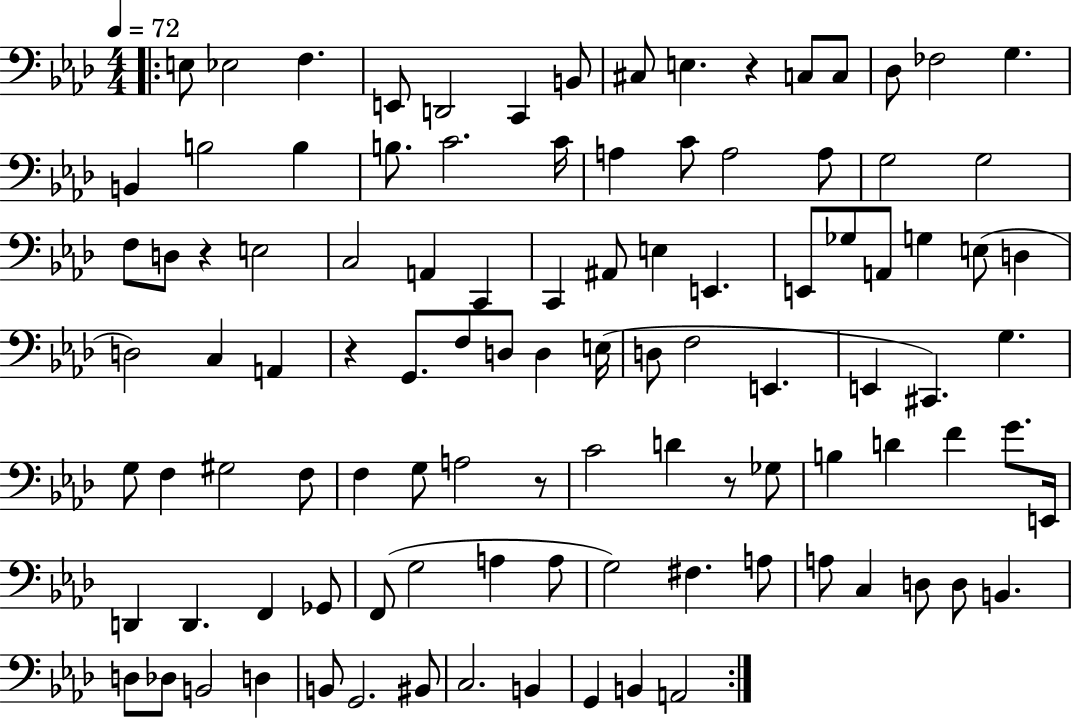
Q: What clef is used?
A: bass